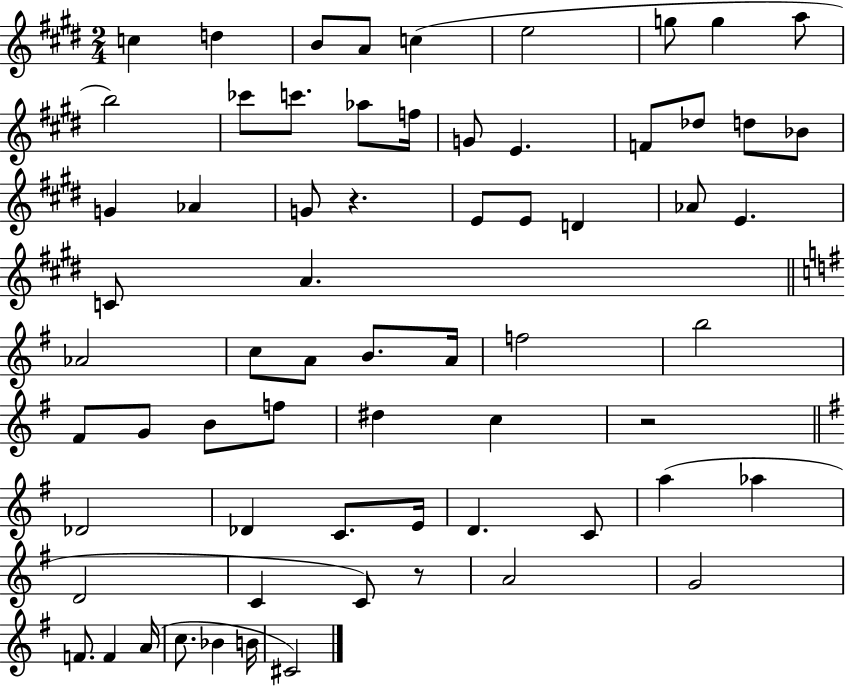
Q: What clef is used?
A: treble